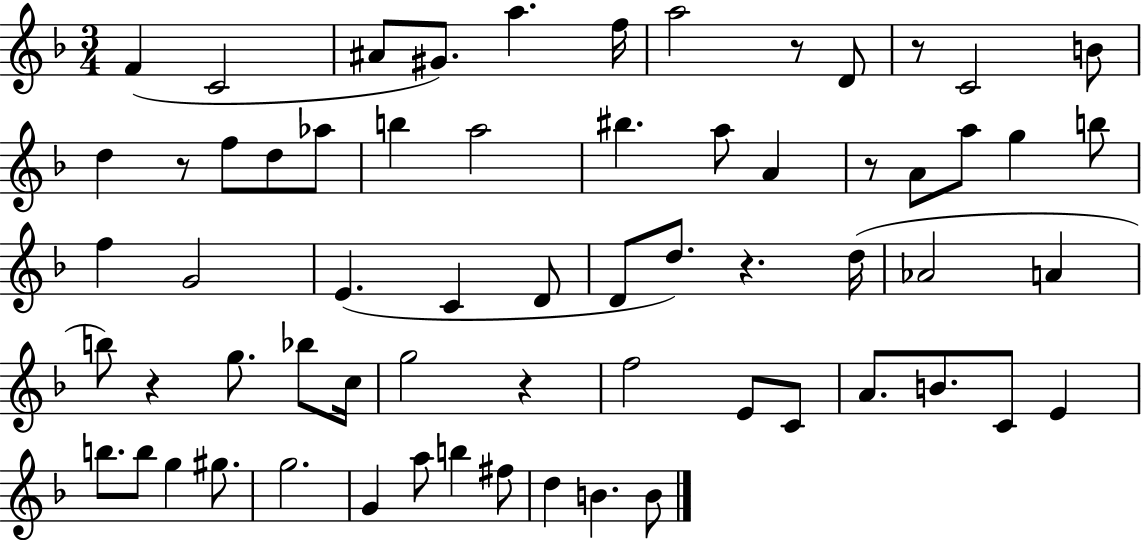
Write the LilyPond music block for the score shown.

{
  \clef treble
  \numericTimeSignature
  \time 3/4
  \key f \major
  f'4( c'2 | ais'8 gis'8.) a''4. f''16 | a''2 r8 d'8 | r8 c'2 b'8 | \break d''4 r8 f''8 d''8 aes''8 | b''4 a''2 | bis''4. a''8 a'4 | r8 a'8 a''8 g''4 b''8 | \break f''4 g'2 | e'4.( c'4 d'8 | d'8 d''8.) r4. d''16( | aes'2 a'4 | \break b''8) r4 g''8. bes''8 c''16 | g''2 r4 | f''2 e'8 c'8 | a'8. b'8. c'8 e'4 | \break b''8. b''8 g''4 gis''8. | g''2. | g'4 a''8 b''4 fis''8 | d''4 b'4. b'8 | \break \bar "|."
}